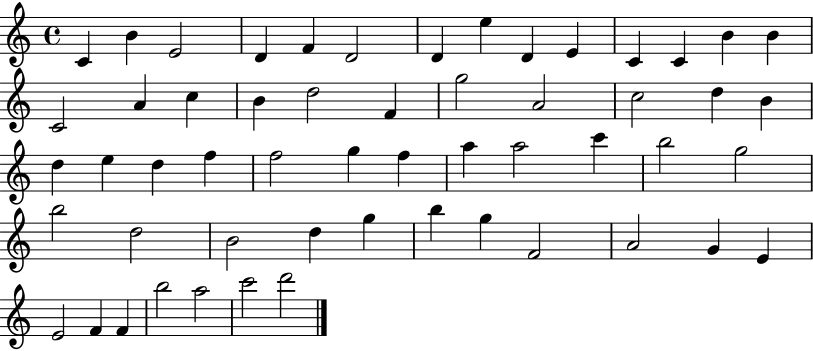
X:1
T:
M:C
L:1/8
K:C
C2 B2 E4 | D2 F2 D4 | D2 e2 D2 E2 | C2 C2 B2 B2 |
C4 A2 c2 | B2 d4 F2 | g4 A4 | c4 d2 B2 |
d2 e2 d2 f2 | f4 g2 f2 | a2 a4 c'2 | b4 g4 |
b4 d4 | B4 d2 g2 | b2 g2 F4 | A4 G2 E2 |
E4 F2 F2 | b4 a4 | c'4 d'4 |]